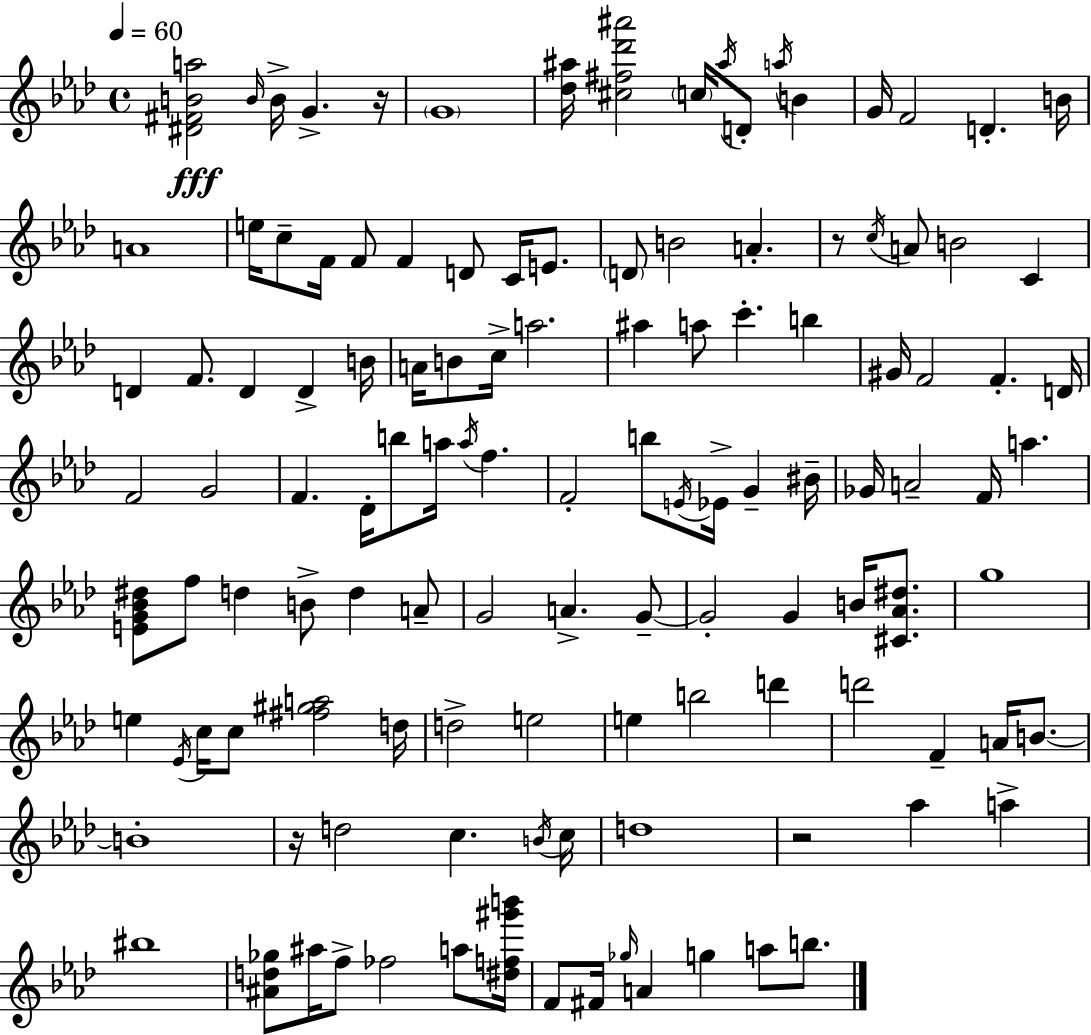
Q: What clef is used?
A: treble